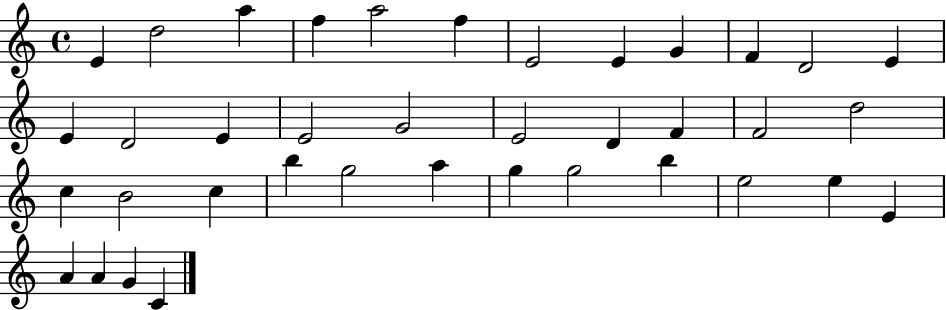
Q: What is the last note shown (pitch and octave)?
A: C4